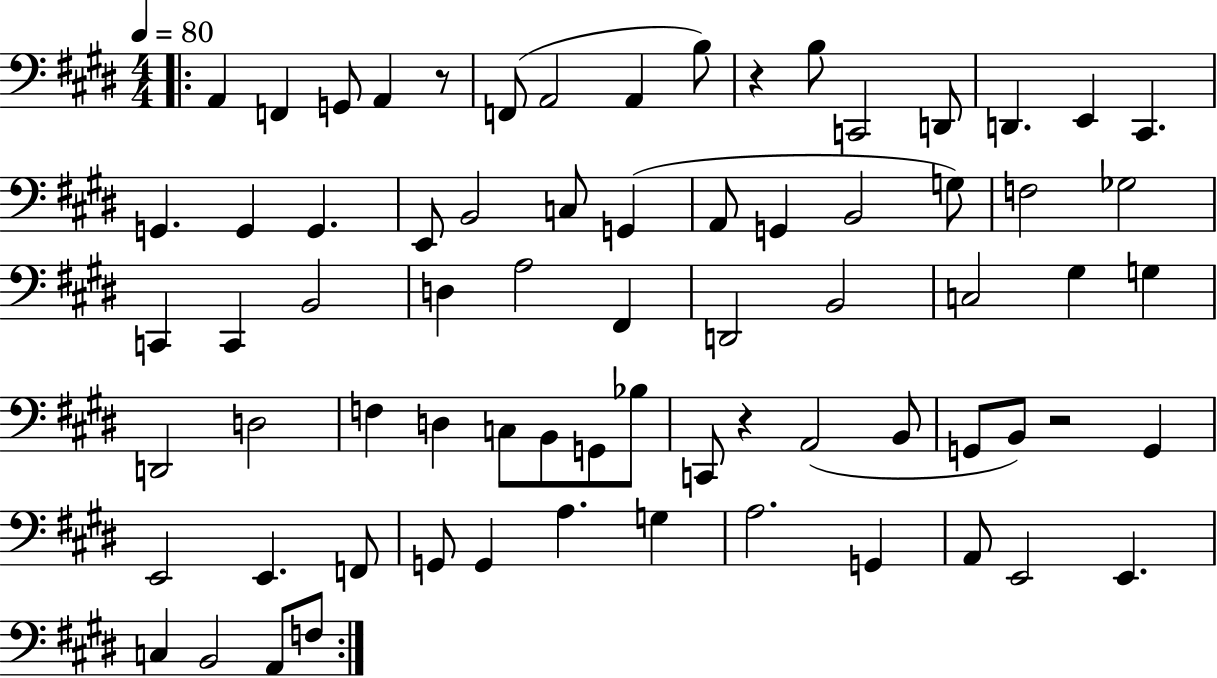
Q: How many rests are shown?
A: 4